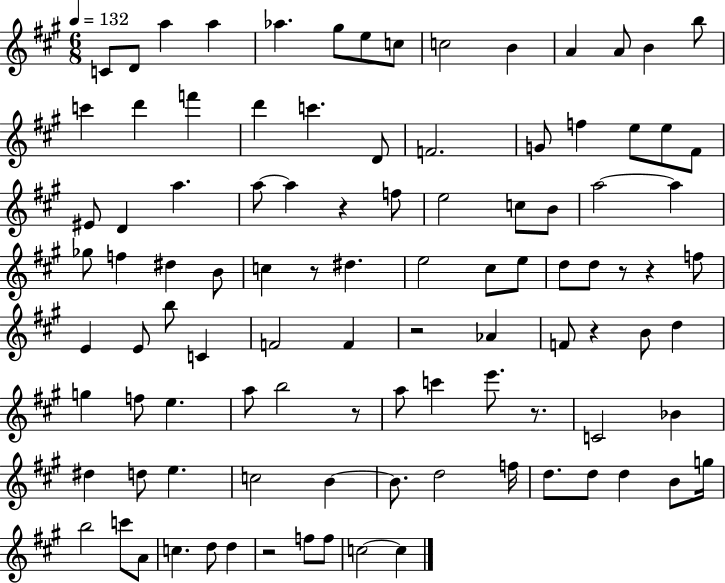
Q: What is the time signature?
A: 6/8